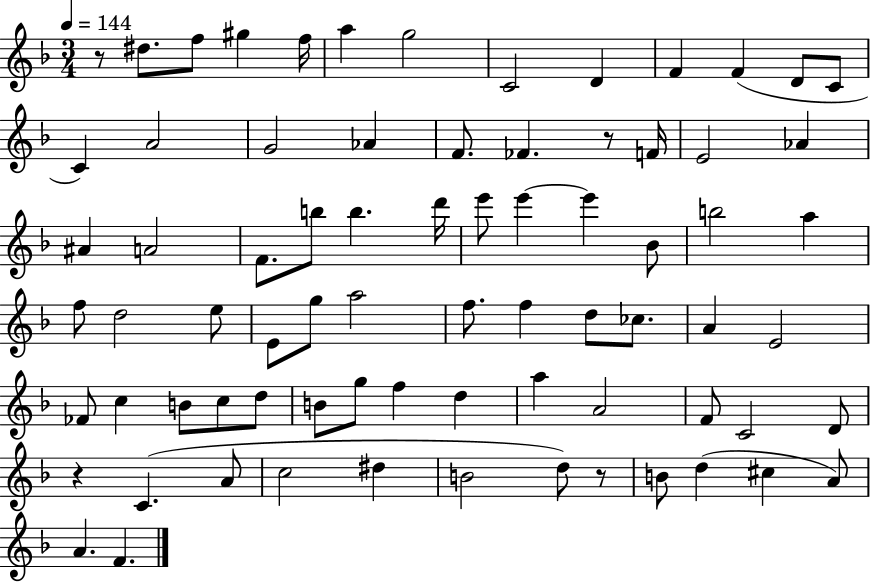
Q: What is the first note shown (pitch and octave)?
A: D#5